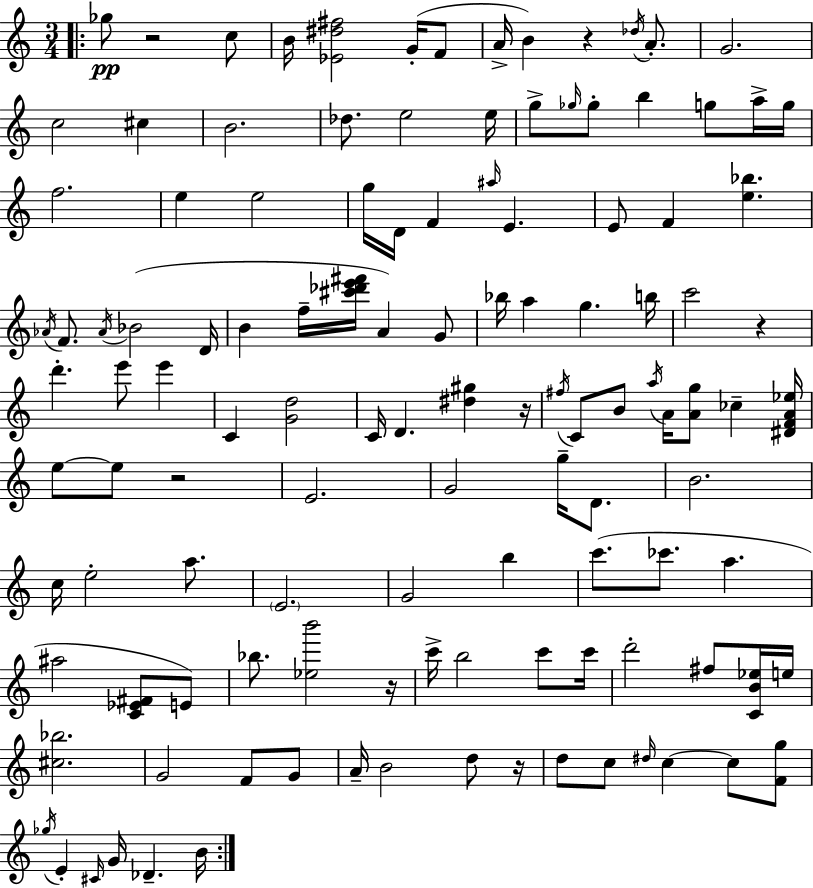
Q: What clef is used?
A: treble